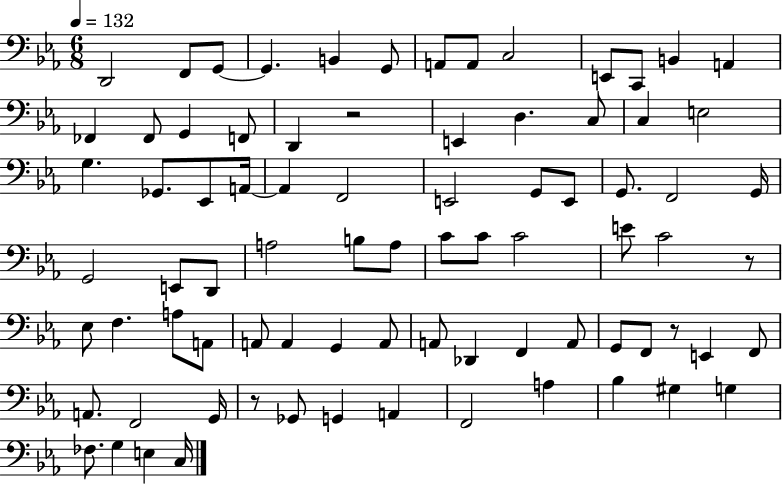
D2/h F2/e G2/e G2/q. B2/q G2/e A2/e A2/e C3/h E2/e C2/e B2/q A2/q Fb2/q Fb2/e G2/q F2/e D2/q R/h E2/q D3/q. C3/e C3/q E3/h G3/q. Gb2/e. Eb2/e A2/s A2/q F2/h E2/h G2/e E2/e G2/e. F2/h G2/s G2/h E2/e D2/e A3/h B3/e A3/e C4/e C4/e C4/h E4/e C4/h R/e Eb3/e F3/q. A3/e A2/e A2/e A2/q G2/q A2/e A2/e Db2/q F2/q A2/e G2/e F2/e R/e E2/q F2/e A2/e. F2/h G2/s R/e Gb2/e G2/q A2/q F2/h A3/q Bb3/q G#3/q G3/q Fb3/e. G3/q E3/q C3/s